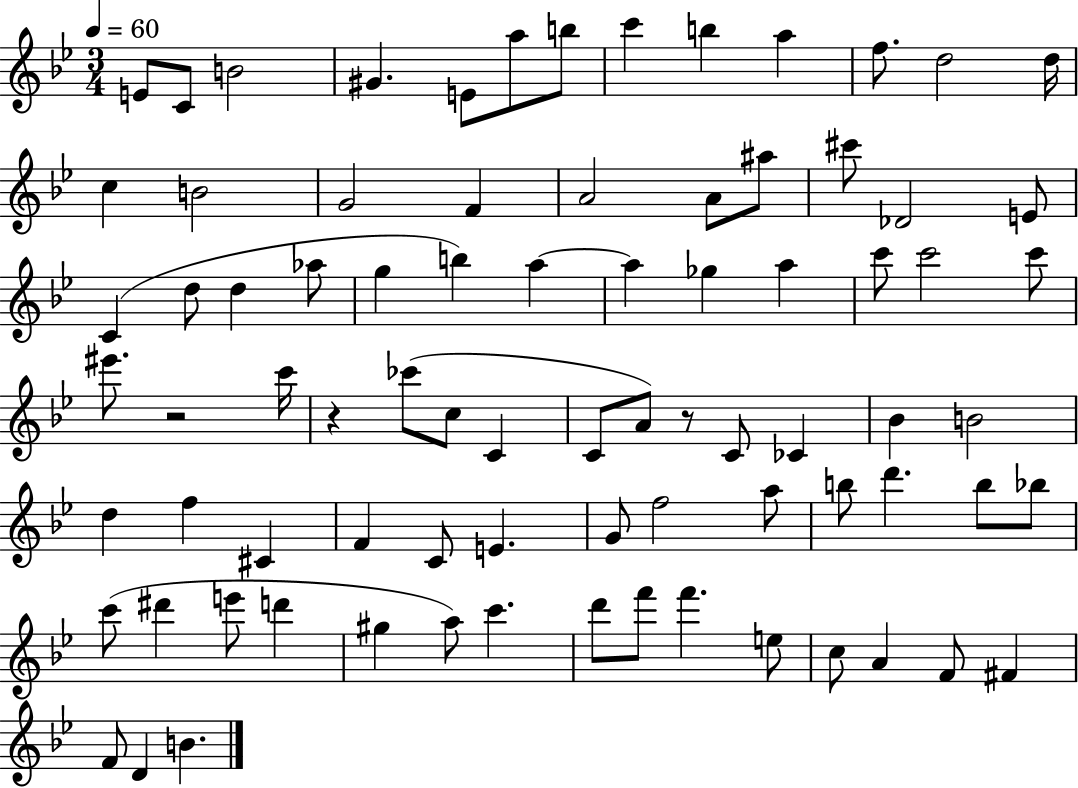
X:1
T:
M:3/4
L:1/8
Q:1/4=60
K:Bb
=E C =B4 | ^G3 =E a =b | c'2 =b2 a2 | f3/2 d4 d/2 |
c2 =B4 | G4 F2 | A4 A ^a | ^c' _D4 =E |
(C2 d d2 _a | g2 =b2) a2- | a2 _g2 a2 | c' c'4 c' |
^e'3/2 z4 c'/2 | z2 (_c' =c =C2 | C A) z C _C2 | B2 =B4 |
d2 f2 ^C2 | F2 C =E3 | G f4 a | =b d'3 =b _b |
(c' ^d'2 =e' =d'2 | ^g2 a) c'3 | d' f' f'3 =e | c A2 F ^F2 |
F D2 =B3 |]